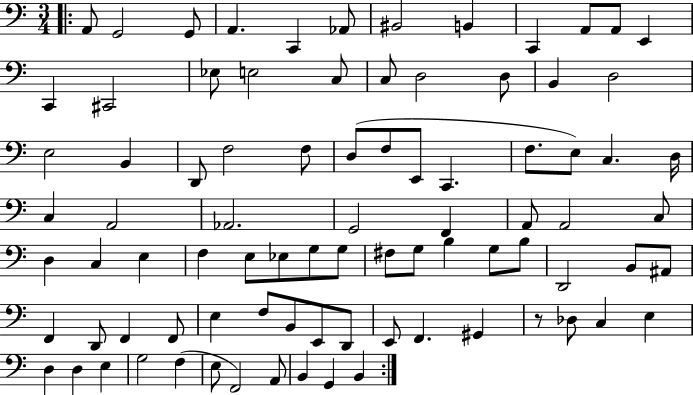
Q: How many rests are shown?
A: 1